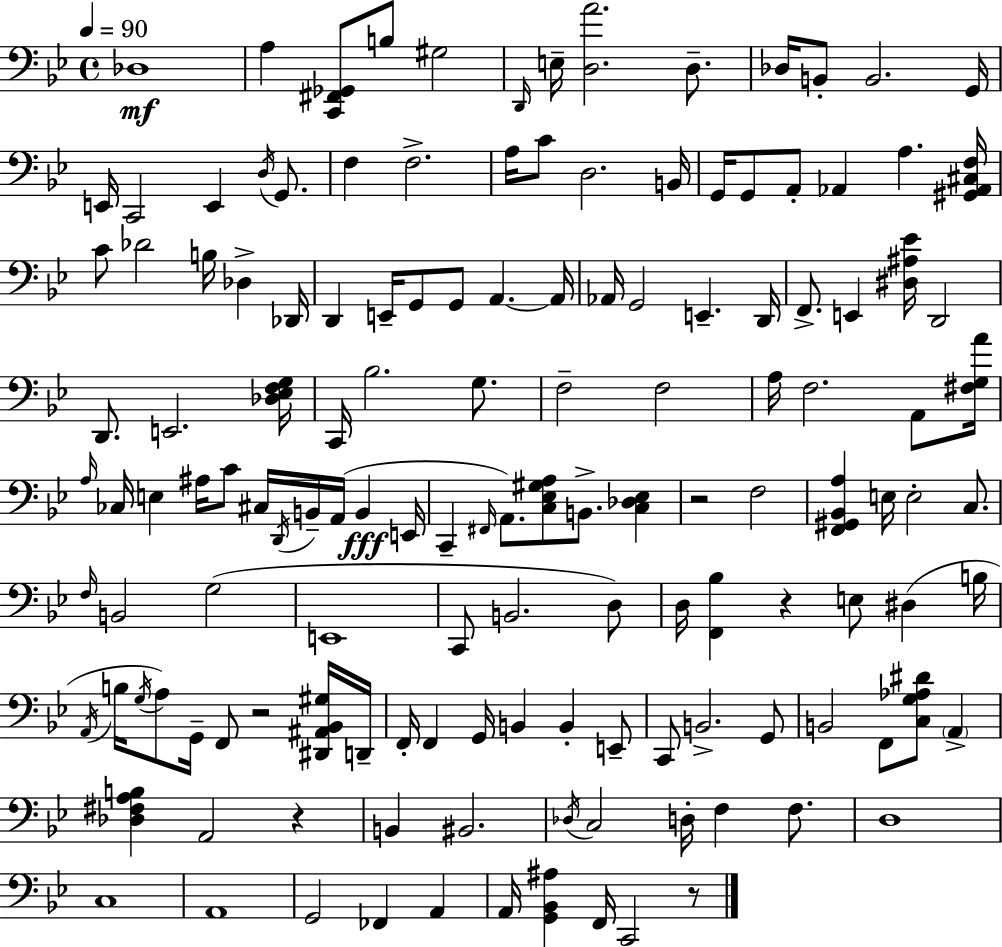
X:1
T:
M:C
L:1/8
Q:1/4=90
K:Bb clef=bass
!mf!_D,8 | A,2 [C,,^F,,_G,,] =B, ^G,4 | {D,,/2} !tenuto!=E,/2 [D,A]6 !tenuto!D,3/2 | _D,/2 .=B,, =B,,6 G,,/2 |
=E,,/2 C,,4 =E,,2 {/D,/2} G,,3/2 | F,2 !accent!F,6 | A,/2 C D,6 =B,,/2 | G,,/2 G,, .A,, _A,,2 =A,3 [^G,,_A,,^C,F,]/2 |
C _D4 =B,/2 !accent!_D,2 _D,,/2 | D,,2 !tenuto!=E,,/2 G,, G,, A,,3- A,,/2 | _A,,/2 G,,4 !tenuto!=E,,3 D,,/2 | !accent!F,,3/2 =E,,2 [^D,^A,_E]/2 =D,,4 |
D,,3/2 =E,,6 [_D,_E,F,G,]/2 | C,,/2 B,6 G,3/2 | !tenuto!F,4 F,4 | A,/2 F,6 A,, [^F,G,A]/2 |
{A,/2} _C,/2 =E,2 ^A,/2 =C ^C,/2 {/D,,/2} !tenuto!=B,,/2 (=A,,/2 !fff!=B,,2 =E,,/2 | !tenuto!C,,2 {^F,,/2} A,,3/2) [C,E,^G,A,] !accent!=B,,3/2 [C,_D,E,]2 | z4 F,4 | [F,,^G,,B,,A,]2 =E,/2 .=E,4 C,3/2 |
{F,/2} =B,,4 (G,4 | =E,,8 | C,, =B,,6 D,) | D,/2 [F,,B,]2 z2 =E, (^D,2 =B,/2 |
{/A,,/2} =B,/2 {/G,/2} A,) !tenuto!G,,/2 F,, z4 [^D,,^A,,_B,,^G,]/2 !tenuto!=D,,/2 | .F,,/2 F,,2 G,,/2 =B,,2 .=B,,2 !tenuto!=E,, | C,, !accent!=B,,6 G,, | =B,,4 F,, [C,G,_A,^D] !accent!=A,,2 |
[_D,^F,A,=B,]2 A,,4 z2 | =B,,2 ^B,,6 | {/_D,/2} C,4 .=D,/2 F,2 F,3/2 | D,8 |
C,8 | A,,8 | G,,4 _F,,2 A,,2 | A,,/2 [G,,B,,^A,]2 F,,/2 C,,4 z |]